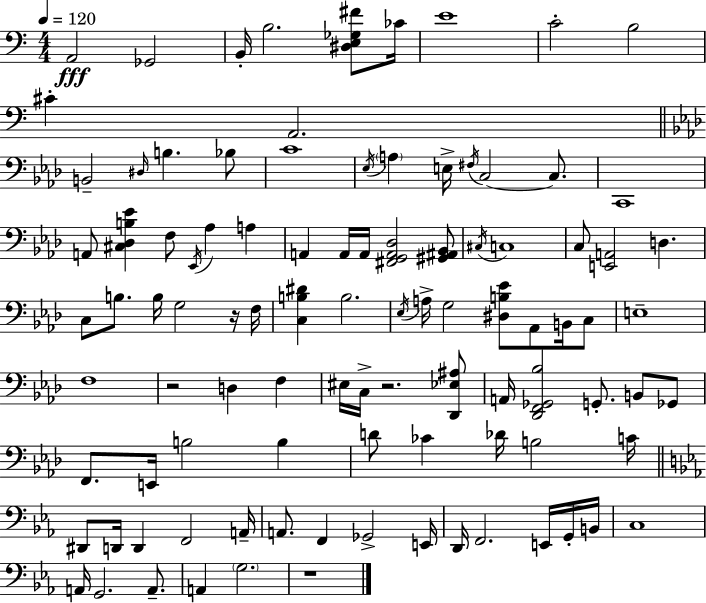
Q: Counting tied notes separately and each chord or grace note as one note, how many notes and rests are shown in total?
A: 98